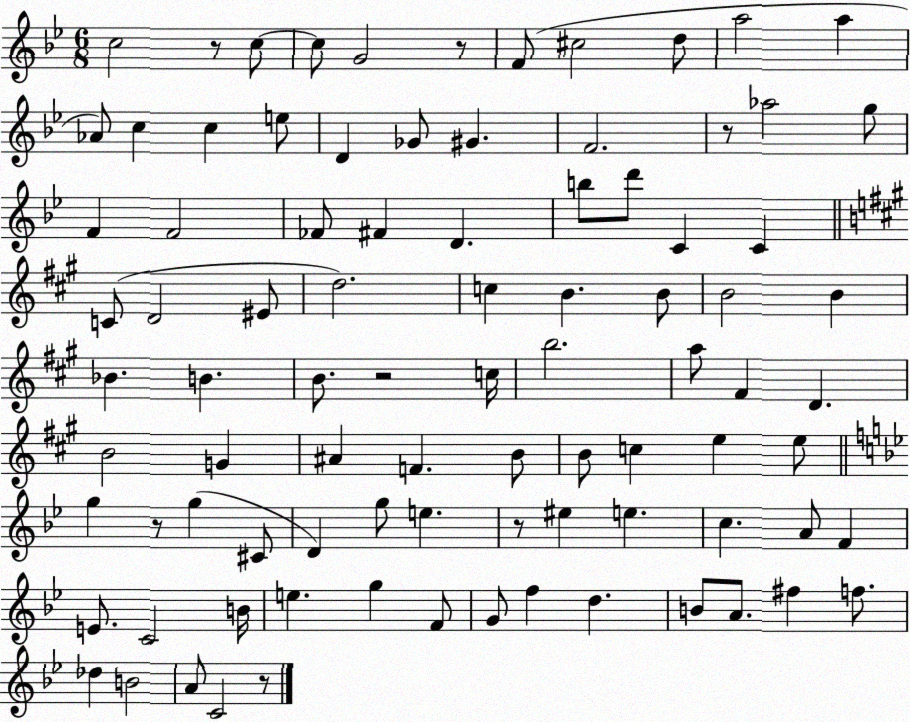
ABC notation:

X:1
T:
M:6/8
L:1/8
K:Bb
c4 z c- | c G4 z | (F ^c4 d | a4 a2 |
_A) c2 c2 =e | D2 _G ^G3 | F6 | z _a4 g |
F2 F4 | _F ^F2 D3 | =b d' C2 C2 ||
K:A
(=C D4 ^E | d6) | =c2 B3 B | B4 B2 |
_B3 =B3 | B3/2 z4 =c/2 | b6 | a F2 D3 |
B4 =G2 | ^A2 =F3 B | B =c2 e2 e ||
K:Bb
g2 z (g2 ^C | D2) g =e3 | z ^e2 =e3 | c3 A F2 |
=E3/2 C4 =B/2 | =e3 g2 F | G f2 d3 | =B A3/2 ^f2 =f3/2 |
_d2 =B4 | A C4 z |]